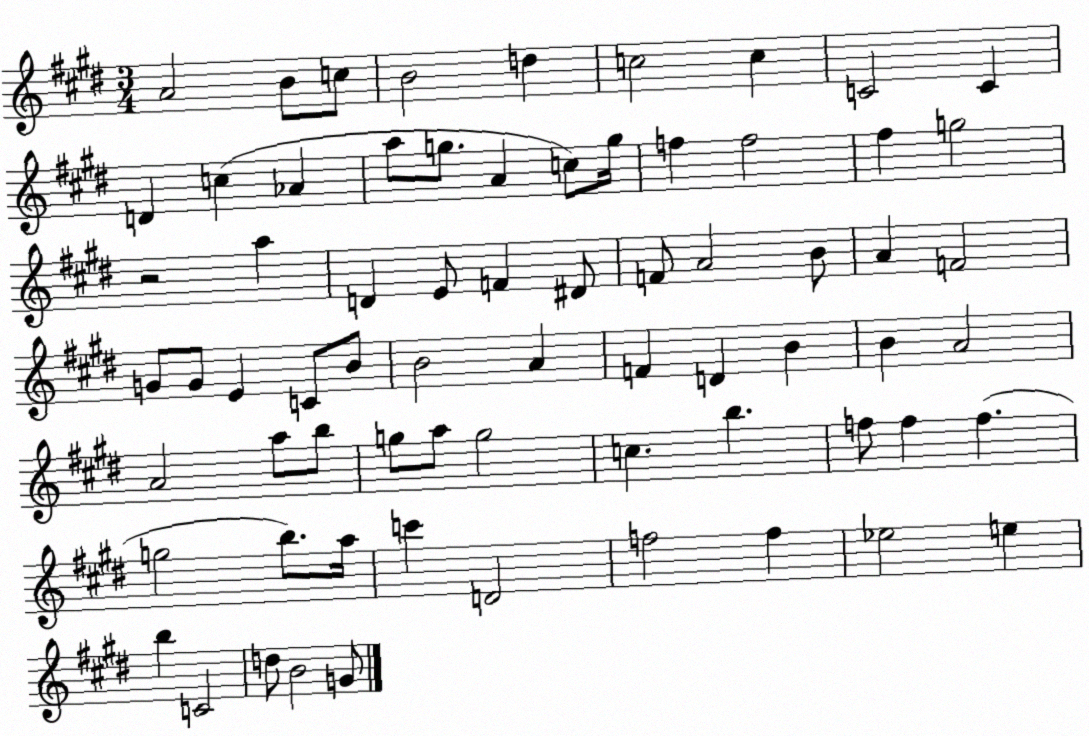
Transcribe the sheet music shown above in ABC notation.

X:1
T:
M:3/4
L:1/8
K:E
A4 B =c | B4 =d2 | =c4 =c2 | =C4 =C2 |
=D2 (=c2 _A2 | a =g3/2 A2 =c) =g/2 | =f2 =f4 | f2 =g4 |
z4 a2 | =D2 E =F2 ^D | =F A4 B | A2 =F4 |
=G =G E2 =C B | B4 A2 | =F2 =D2 B2 | B2 A4 |
A4 a b | =g a =g4 | =c3 b3 | =f =f2 (=f3 |
=g4 b3/2) a/2 | =c'2 =D4 | =f4 =f2 | _e4 =e2 |
b2 =C4 | =d B4 =G |]